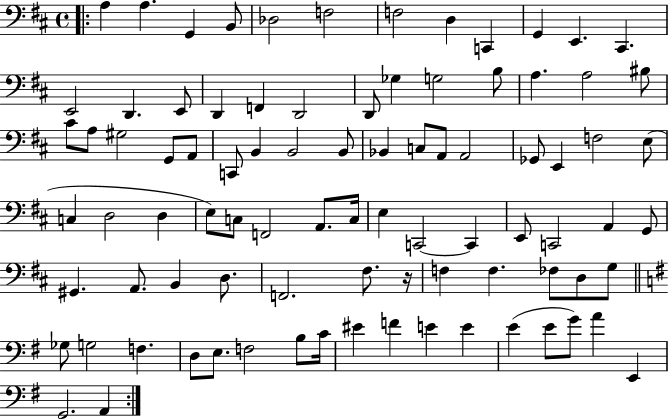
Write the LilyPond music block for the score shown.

{
  \clef bass
  \time 4/4
  \defaultTimeSignature
  \key d \major
  \repeat volta 2 { \bar ".|:" a4 a4. g,4 b,8 | des2 f2 | f2 d4 c,4 | g,4 e,4. cis,4. | \break e,2 d,4. e,8 | d,4 f,4 d,2 | d,8 ges4 g2 b8 | a4. a2 bis8 | \break cis'8 a8 gis2 g,8 a,8 | c,8 b,4 b,2 b,8 | bes,4 c8 a,8 a,2 | ges,8 e,4 f2 e8( | \break c4 d2 d4 | e8) c8 f,2 a,8. c16 | e4 c,2~ c,4 | e,8 c,2 a,4 g,8 | \break gis,4. a,8. b,4 d8. | f,2. fis8. r16 | f4 f4. fes8 d8 g8 | \bar "||" \break \key g \major ges8 g2 f4. | d8 e8. f2 b8 c'16 | eis'4 f'4 e'4 e'4 | e'4( e'8 g'8) a'4 e,4 | \break g,2. a,4 | }
}